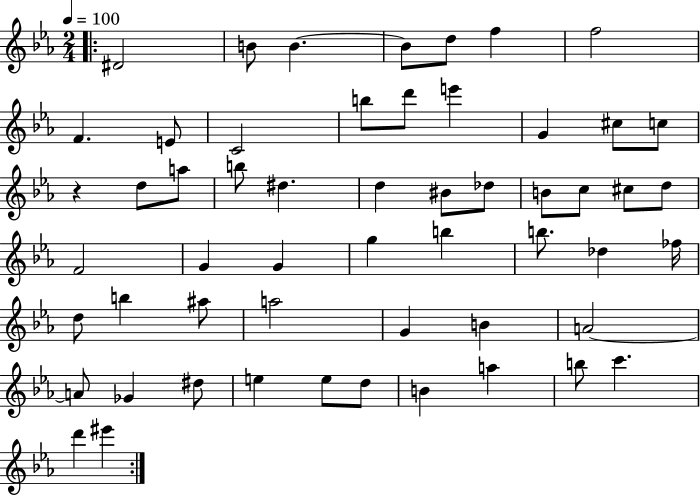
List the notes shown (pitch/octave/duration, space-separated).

D#4/h B4/e B4/q. B4/e D5/e F5/q F5/h F4/q. E4/e C4/h B5/e D6/e E6/q G4/q C#5/e C5/e R/q D5/e A5/e B5/e D#5/q. D5/q B#4/e Db5/e B4/e C5/e C#5/e D5/e F4/h G4/q G4/q G5/q B5/q B5/e. Db5/q Fb5/s D5/e B5/q A#5/e A5/h G4/q B4/q A4/h A4/e Gb4/q D#5/e E5/q E5/e D5/e B4/q A5/q B5/e C6/q. D6/q E#6/q